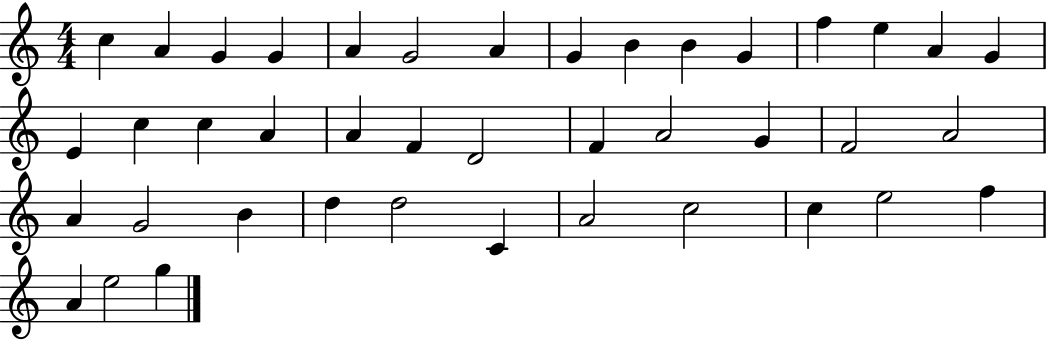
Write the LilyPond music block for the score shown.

{
  \clef treble
  \numericTimeSignature
  \time 4/4
  \key c \major
  c''4 a'4 g'4 g'4 | a'4 g'2 a'4 | g'4 b'4 b'4 g'4 | f''4 e''4 a'4 g'4 | \break e'4 c''4 c''4 a'4 | a'4 f'4 d'2 | f'4 a'2 g'4 | f'2 a'2 | \break a'4 g'2 b'4 | d''4 d''2 c'4 | a'2 c''2 | c''4 e''2 f''4 | \break a'4 e''2 g''4 | \bar "|."
}